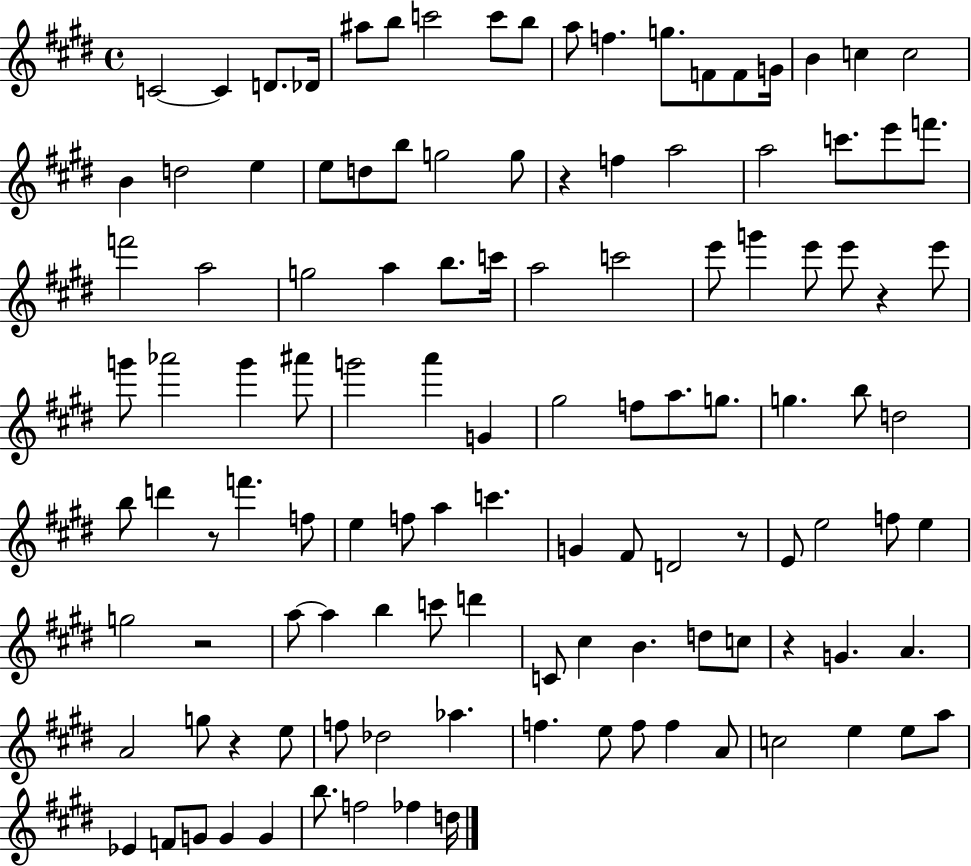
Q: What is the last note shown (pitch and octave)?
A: D5